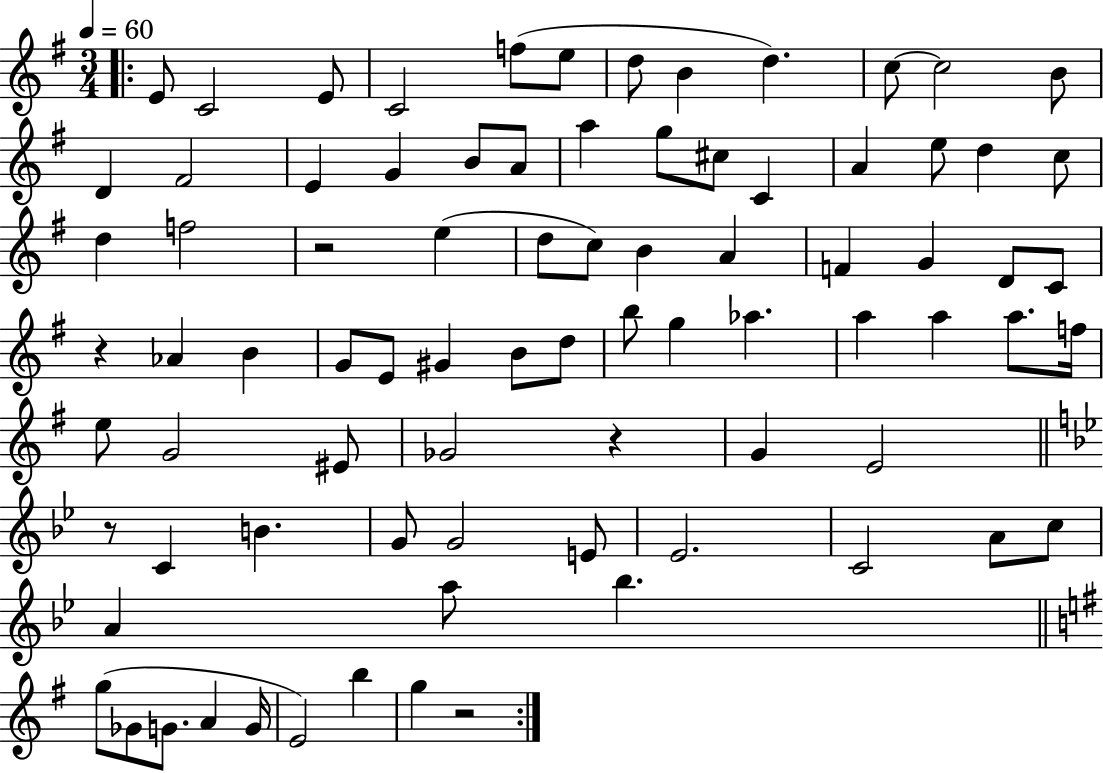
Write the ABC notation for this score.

X:1
T:
M:3/4
L:1/8
Q:1/4=60
K:G
|: E C4 E | C4 (=f e | d B2 d3) | c- c4 B |
D2 F4 | E2 G2 B A | a2 g ^c =C2 | A2 e d2 c |
d2 =f4 | z4 (e2 | d c) B2 A2 | =F2 G2 D C |
z2 _A2 B2 | G E ^G2 B d | b g2 _a3 | a2 a2 a3/2 =f/2 |
e G4 ^E | _G4 z2 | G2 E4 ||
K:Gm
z C2 =B3 | G G4 =E | E6 | C4 A c |
A2 a b3 ||
K:G
(g _G =G3/2 A2 =G/2 | E4) b2 | g2 z4 :|